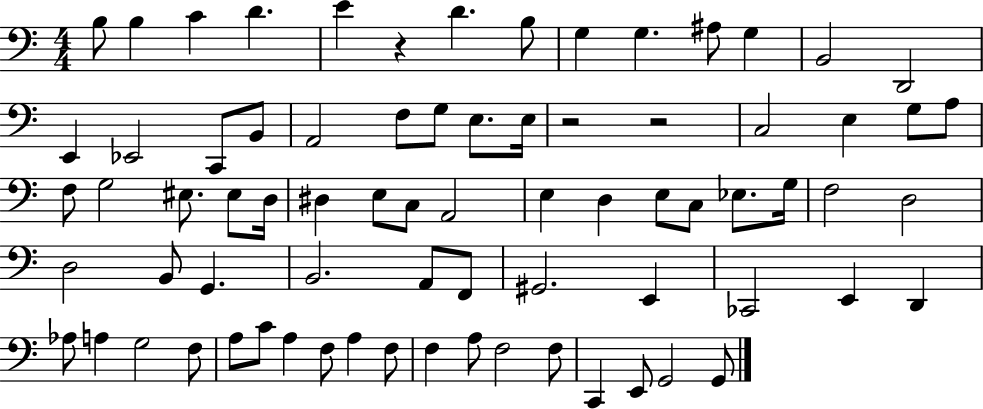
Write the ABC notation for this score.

X:1
T:
M:4/4
L:1/8
K:C clef=bass
B, B,2 C2 D3 | E2 z2 D3 B, | G,2 G,3 ^A, G,2 | B,,4 D,,4 |
E,,2 _E,,4 C,, B,, | A,,4 F, G, E,3/2 E,/2 | z4 z4 | C,4 E,2 G, A, |
F, G,4 ^E,3/2 ^E, D,/2 | ^D,2 E, C, A,,4 | E,2 D,2 E, C, _E,3/2 G,/2 | F,4 D,4 |
D,4 B,, G,,3 | B,,6 A,, F,, | ^G,,6 E,,2 | _C,,4 E,,2 D,,2 |
_A, =A,2 G,4 F, | A, C A,2 F, A,2 F, | F,2 A, F,4 F, | C,,2 E,, G,,4 G,, |]